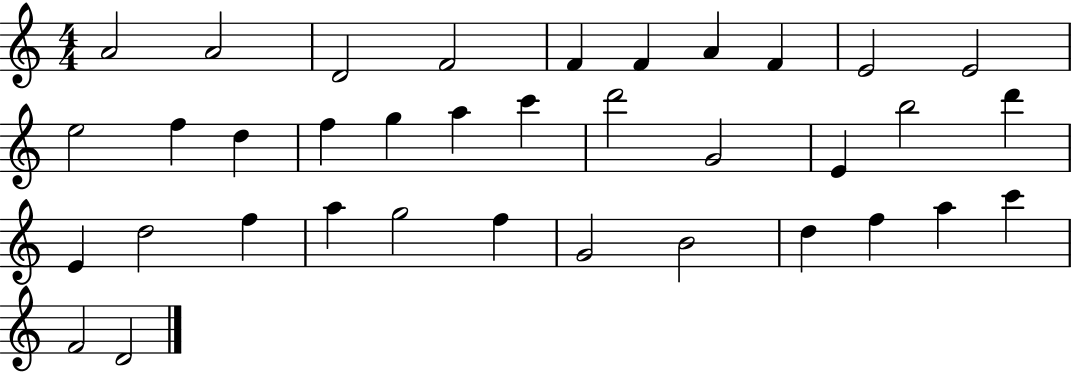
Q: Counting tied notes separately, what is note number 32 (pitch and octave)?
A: F5